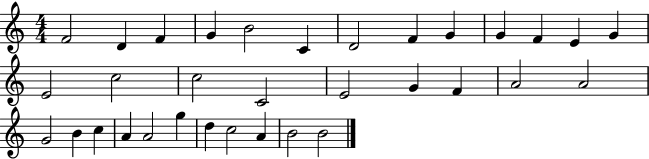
F4/h D4/q F4/q G4/q B4/h C4/q D4/h F4/q G4/q G4/q F4/q E4/q G4/q E4/h C5/h C5/h C4/h E4/h G4/q F4/q A4/h A4/h G4/h B4/q C5/q A4/q A4/h G5/q D5/q C5/h A4/q B4/h B4/h